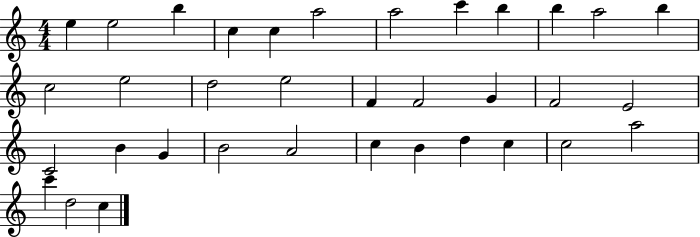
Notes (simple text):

E5/q E5/h B5/q C5/q C5/q A5/h A5/h C6/q B5/q B5/q A5/h B5/q C5/h E5/h D5/h E5/h F4/q F4/h G4/q F4/h E4/h C4/h B4/q G4/q B4/h A4/h C5/q B4/q D5/q C5/q C5/h A5/h C6/q D5/h C5/q